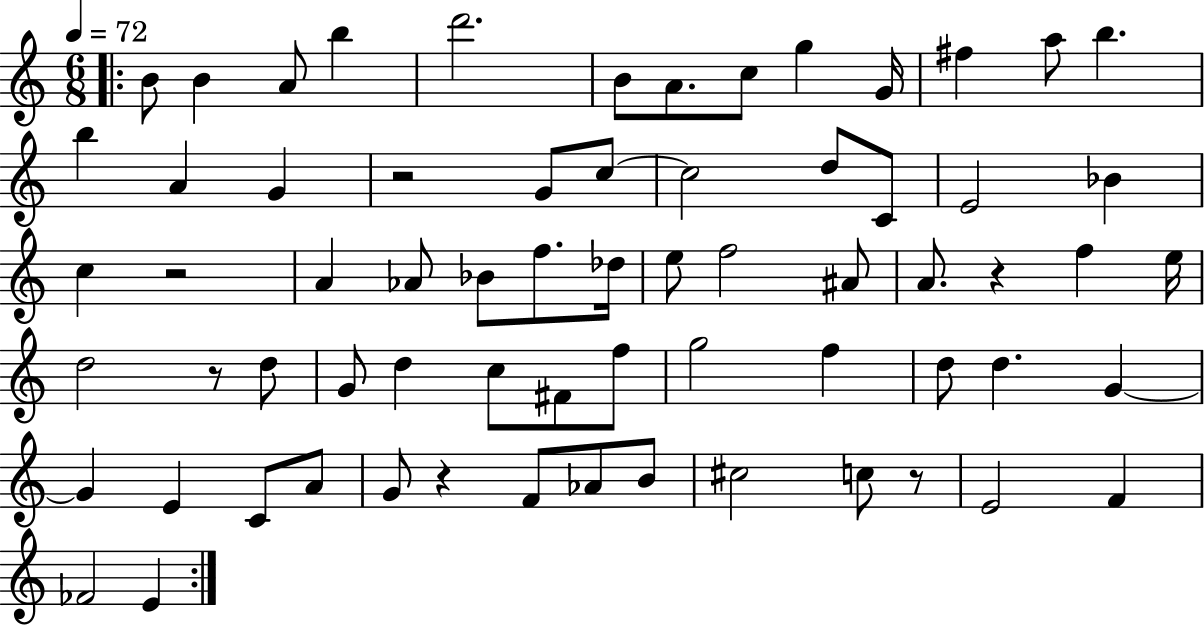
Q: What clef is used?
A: treble